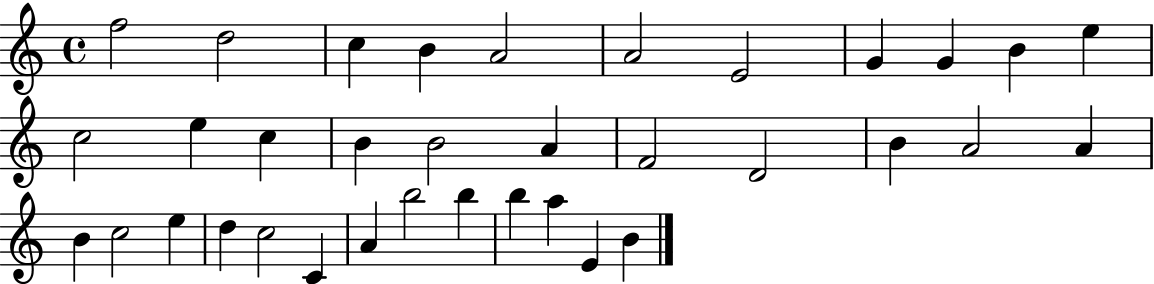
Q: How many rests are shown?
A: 0